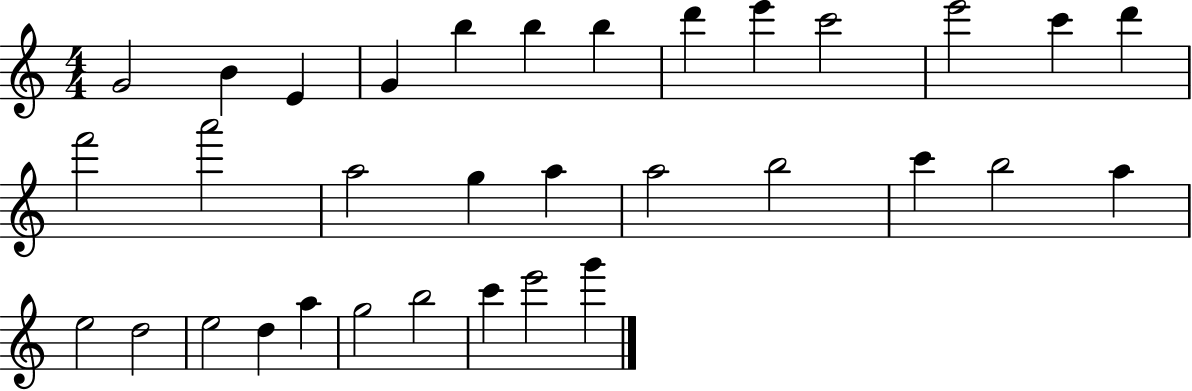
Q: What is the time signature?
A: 4/4